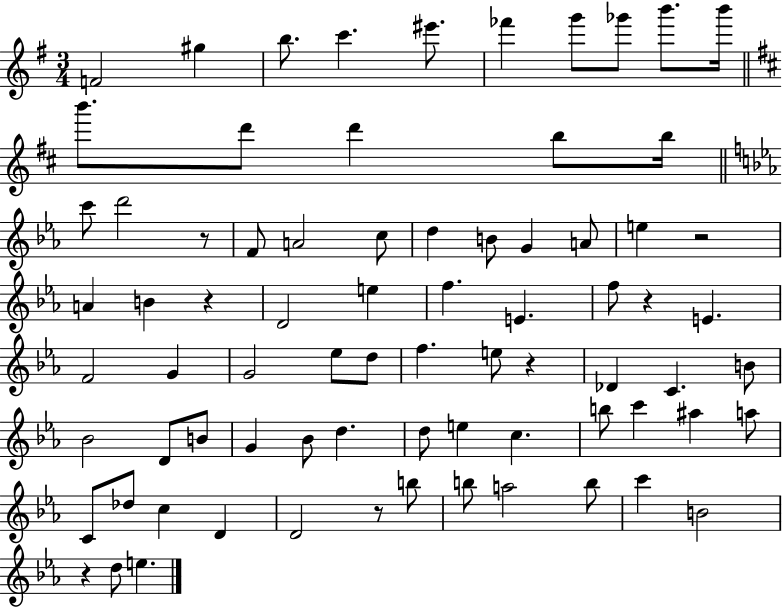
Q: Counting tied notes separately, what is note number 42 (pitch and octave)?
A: C4